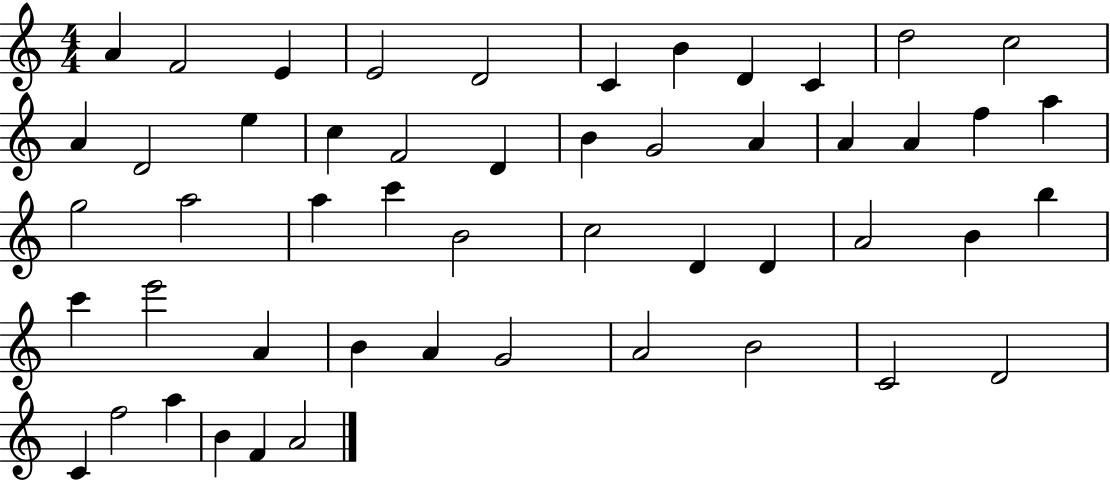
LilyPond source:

{
  \clef treble
  \numericTimeSignature
  \time 4/4
  \key c \major
  a'4 f'2 e'4 | e'2 d'2 | c'4 b'4 d'4 c'4 | d''2 c''2 | \break a'4 d'2 e''4 | c''4 f'2 d'4 | b'4 g'2 a'4 | a'4 a'4 f''4 a''4 | \break g''2 a''2 | a''4 c'''4 b'2 | c''2 d'4 d'4 | a'2 b'4 b''4 | \break c'''4 e'''2 a'4 | b'4 a'4 g'2 | a'2 b'2 | c'2 d'2 | \break c'4 f''2 a''4 | b'4 f'4 a'2 | \bar "|."
}